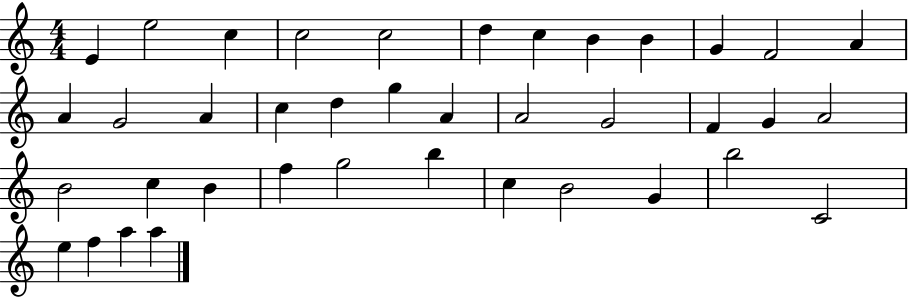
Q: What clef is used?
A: treble